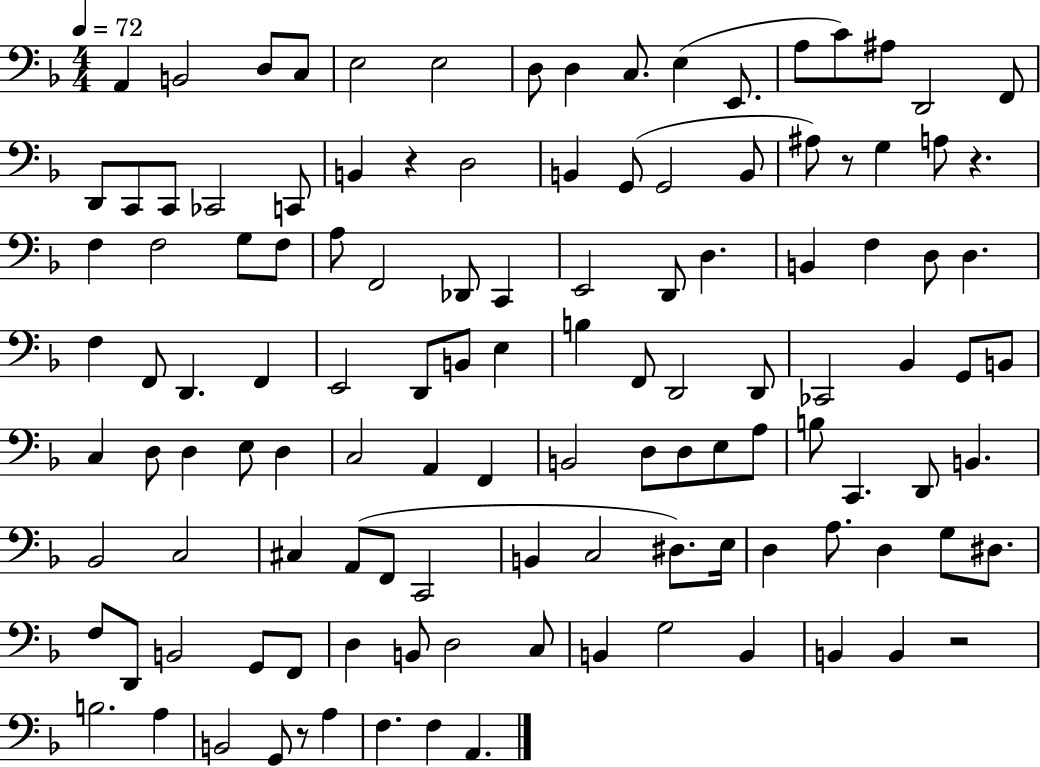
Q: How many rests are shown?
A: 5